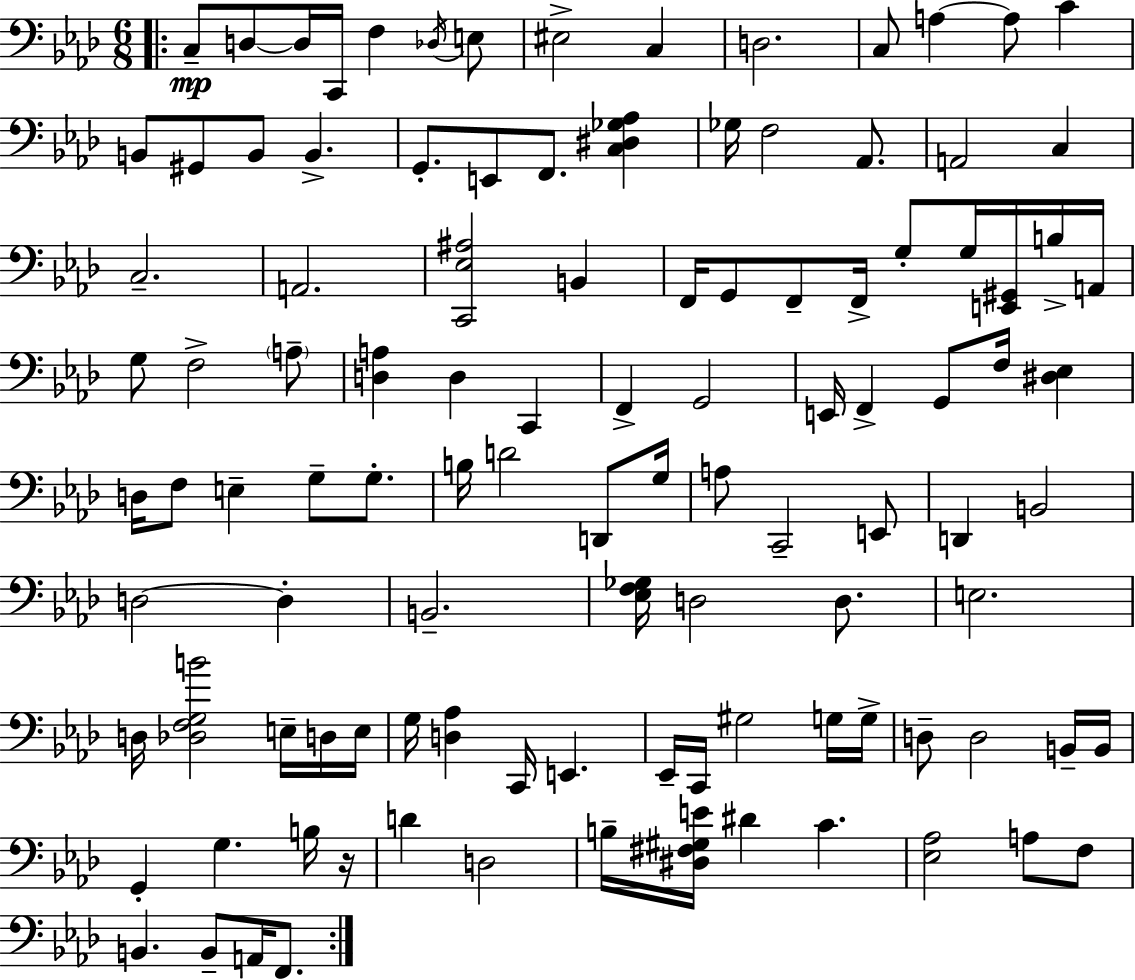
C3/e D3/e D3/s C2/s F3/q {Db3/s} E3/e E#3/h C3/q D3/h. C3/e A3/q A3/e C4/q B2/e G#2/e B2/e B2/q. G2/e. E2/e F2/e. [C3,D#3,Gb3,Ab3]/q Gb3/s F3/h Ab2/e. A2/h C3/q C3/h. A2/h. [C2,Eb3,A#3]/h B2/q F2/s G2/e F2/e F2/s G3/e G3/s [E2,G#2]/s B3/s A2/s G3/e F3/h A3/e [D3,A3]/q D3/q C2/q F2/q G2/h E2/s F2/q G2/e F3/s [D#3,Eb3]/q D3/s F3/e E3/q G3/e G3/e. B3/s D4/h D2/e G3/s A3/e C2/h E2/e D2/q B2/h D3/h D3/q B2/h. [Eb3,F3,Gb3]/s D3/h D3/e. E3/h. D3/s [Db3,F3,G3,B4]/h E3/s D3/s E3/s G3/s [D3,Ab3]/q C2/s E2/q. Eb2/s C2/s G#3/h G3/s G3/s D3/e D3/h B2/s B2/s G2/q G3/q. B3/s R/s D4/q D3/h B3/s [D#3,F#3,G#3,E4]/s D#4/q C4/q. [Eb3,Ab3]/h A3/e F3/e B2/q. B2/e A2/s F2/e.